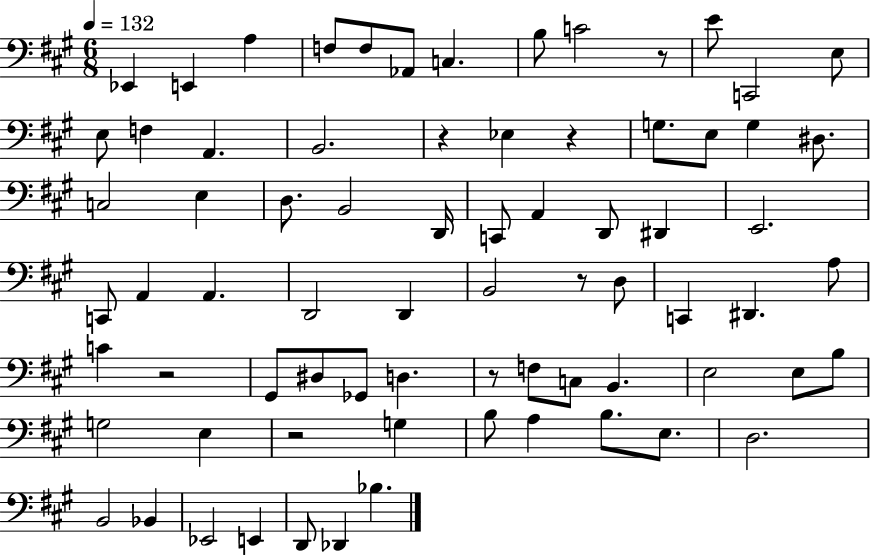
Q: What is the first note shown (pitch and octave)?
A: Eb2